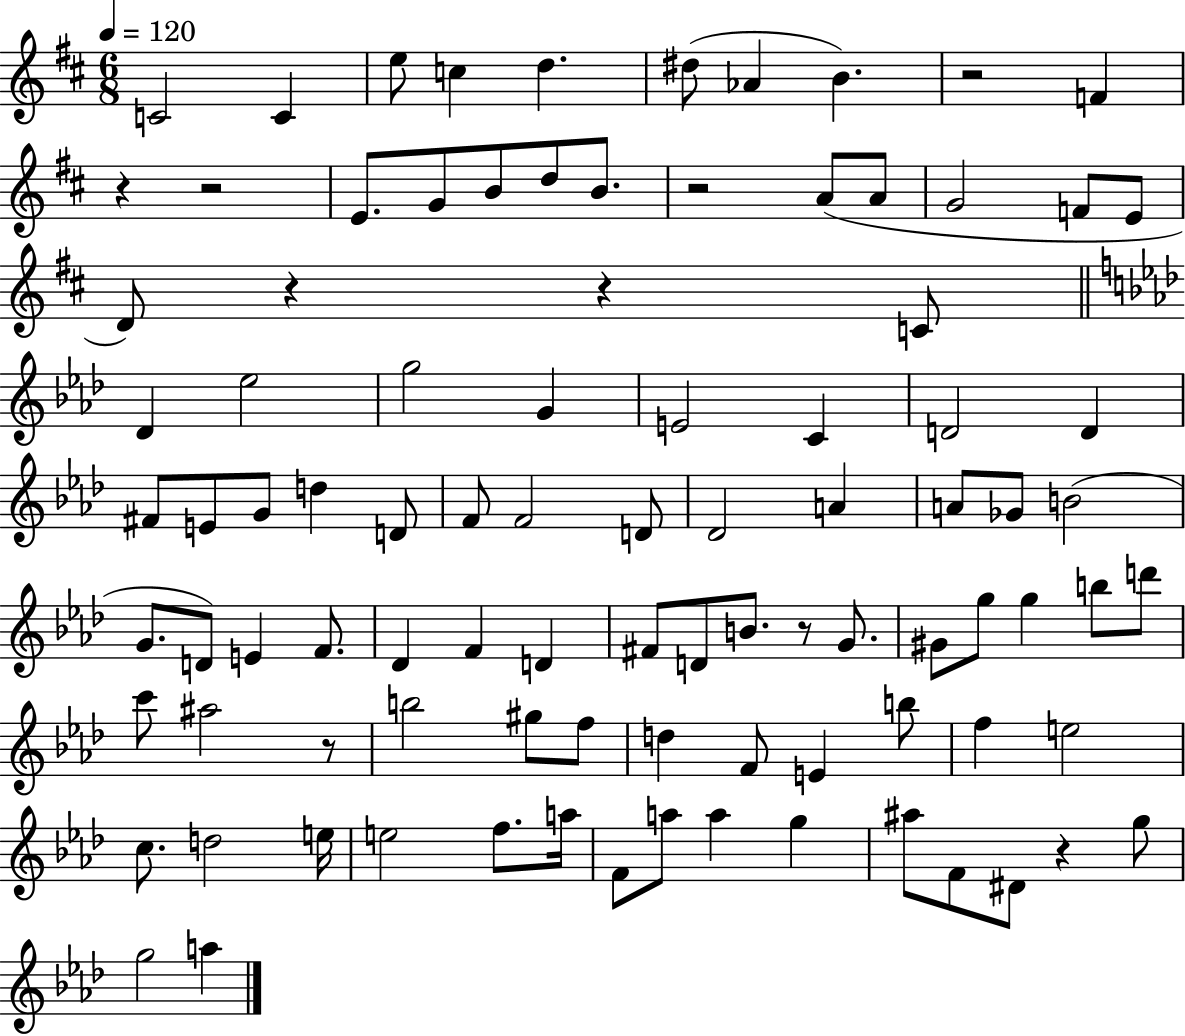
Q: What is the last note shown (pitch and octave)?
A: A5